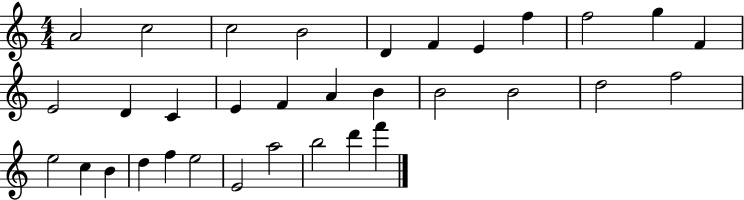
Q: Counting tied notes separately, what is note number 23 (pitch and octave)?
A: E5